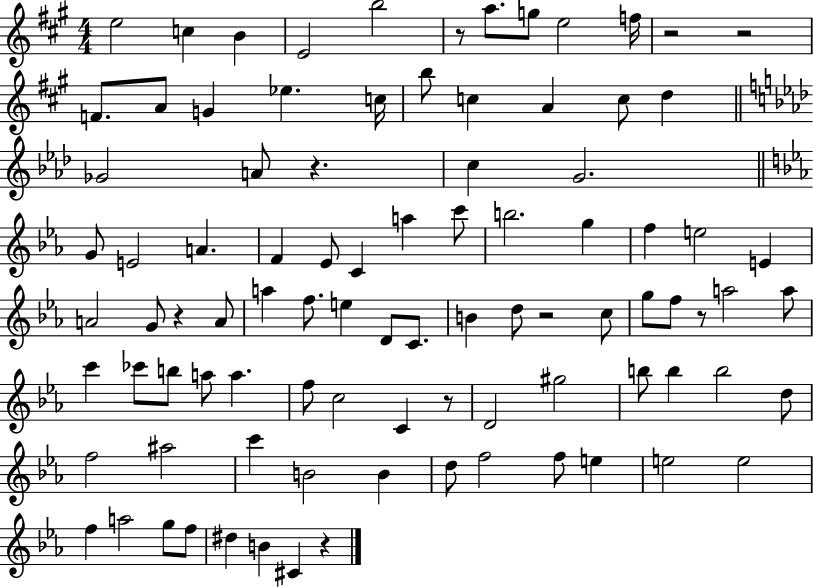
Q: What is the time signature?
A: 4/4